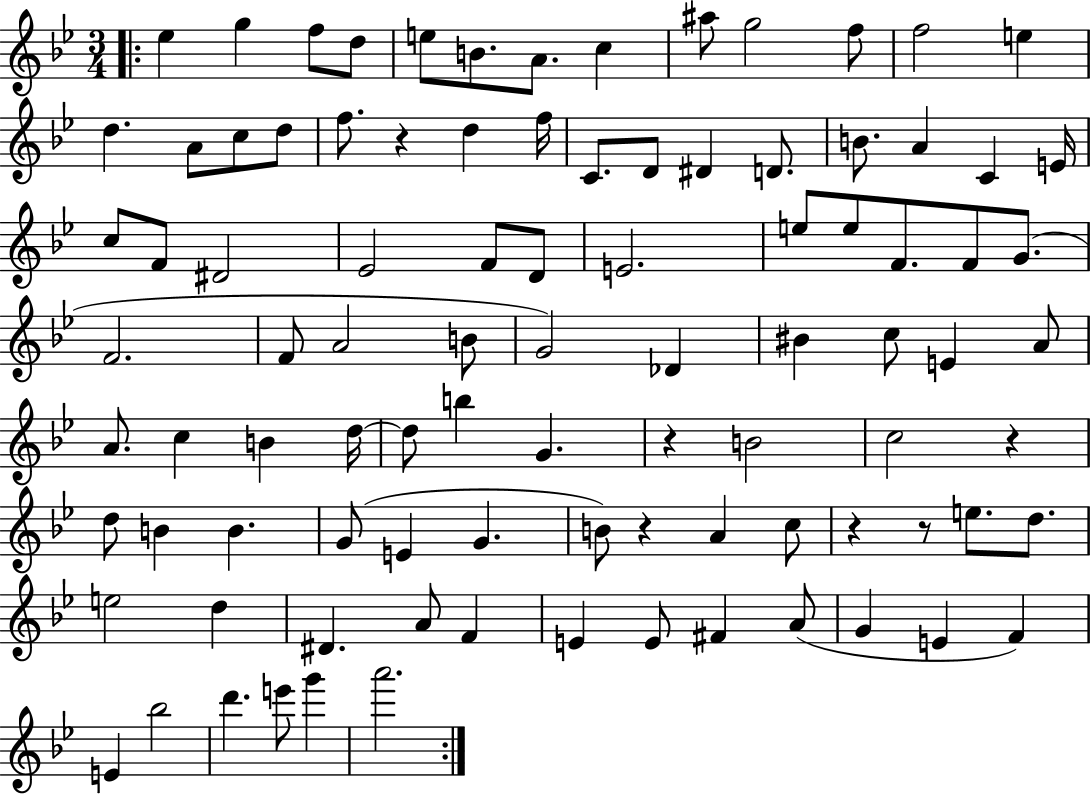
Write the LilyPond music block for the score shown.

{
  \clef treble
  \numericTimeSignature
  \time 3/4
  \key bes \major
  \repeat volta 2 { \bar ".|:" ees''4 g''4 f''8 d''8 | e''8 b'8. a'8. c''4 | ais''8 g''2 f''8 | f''2 e''4 | \break d''4. a'8 c''8 d''8 | f''8. r4 d''4 f''16 | c'8. d'8 dis'4 d'8. | b'8. a'4 c'4 e'16 | \break c''8 f'8 dis'2 | ees'2 f'8 d'8 | e'2. | e''8 e''8 f'8. f'8 g'8.( | \break f'2. | f'8 a'2 b'8 | g'2) des'4 | bis'4 c''8 e'4 a'8 | \break a'8. c''4 b'4 d''16~ | d''8 b''4 g'4. | r4 b'2 | c''2 r4 | \break d''8 b'4 b'4. | g'8( e'4 g'4. | b'8) r4 a'4 c''8 | r4 r8 e''8. d''8. | \break e''2 d''4 | dis'4. a'8 f'4 | e'4 e'8 fis'4 a'8( | g'4 e'4 f'4) | \break e'4 bes''2 | d'''4. e'''8 g'''4 | a'''2. | }
}